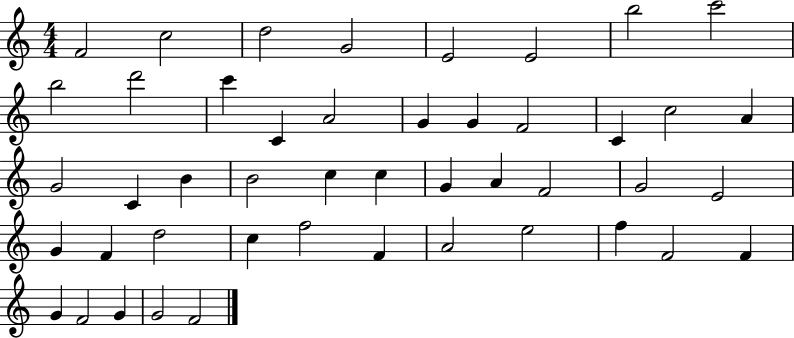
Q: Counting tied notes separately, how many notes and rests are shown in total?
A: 46